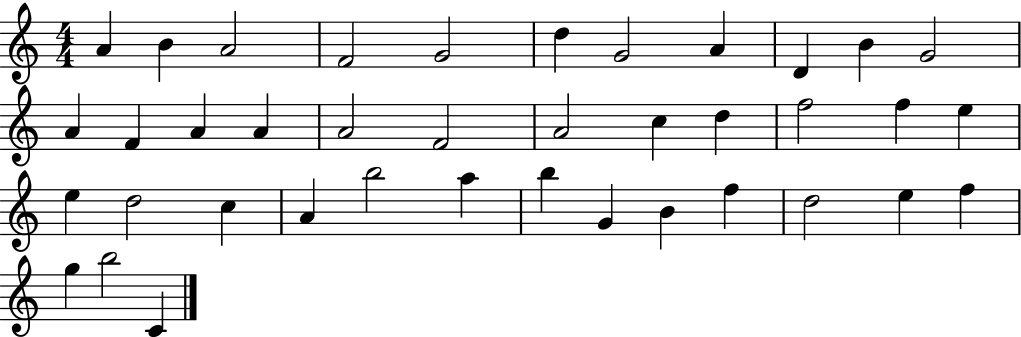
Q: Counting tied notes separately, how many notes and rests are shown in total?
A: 39